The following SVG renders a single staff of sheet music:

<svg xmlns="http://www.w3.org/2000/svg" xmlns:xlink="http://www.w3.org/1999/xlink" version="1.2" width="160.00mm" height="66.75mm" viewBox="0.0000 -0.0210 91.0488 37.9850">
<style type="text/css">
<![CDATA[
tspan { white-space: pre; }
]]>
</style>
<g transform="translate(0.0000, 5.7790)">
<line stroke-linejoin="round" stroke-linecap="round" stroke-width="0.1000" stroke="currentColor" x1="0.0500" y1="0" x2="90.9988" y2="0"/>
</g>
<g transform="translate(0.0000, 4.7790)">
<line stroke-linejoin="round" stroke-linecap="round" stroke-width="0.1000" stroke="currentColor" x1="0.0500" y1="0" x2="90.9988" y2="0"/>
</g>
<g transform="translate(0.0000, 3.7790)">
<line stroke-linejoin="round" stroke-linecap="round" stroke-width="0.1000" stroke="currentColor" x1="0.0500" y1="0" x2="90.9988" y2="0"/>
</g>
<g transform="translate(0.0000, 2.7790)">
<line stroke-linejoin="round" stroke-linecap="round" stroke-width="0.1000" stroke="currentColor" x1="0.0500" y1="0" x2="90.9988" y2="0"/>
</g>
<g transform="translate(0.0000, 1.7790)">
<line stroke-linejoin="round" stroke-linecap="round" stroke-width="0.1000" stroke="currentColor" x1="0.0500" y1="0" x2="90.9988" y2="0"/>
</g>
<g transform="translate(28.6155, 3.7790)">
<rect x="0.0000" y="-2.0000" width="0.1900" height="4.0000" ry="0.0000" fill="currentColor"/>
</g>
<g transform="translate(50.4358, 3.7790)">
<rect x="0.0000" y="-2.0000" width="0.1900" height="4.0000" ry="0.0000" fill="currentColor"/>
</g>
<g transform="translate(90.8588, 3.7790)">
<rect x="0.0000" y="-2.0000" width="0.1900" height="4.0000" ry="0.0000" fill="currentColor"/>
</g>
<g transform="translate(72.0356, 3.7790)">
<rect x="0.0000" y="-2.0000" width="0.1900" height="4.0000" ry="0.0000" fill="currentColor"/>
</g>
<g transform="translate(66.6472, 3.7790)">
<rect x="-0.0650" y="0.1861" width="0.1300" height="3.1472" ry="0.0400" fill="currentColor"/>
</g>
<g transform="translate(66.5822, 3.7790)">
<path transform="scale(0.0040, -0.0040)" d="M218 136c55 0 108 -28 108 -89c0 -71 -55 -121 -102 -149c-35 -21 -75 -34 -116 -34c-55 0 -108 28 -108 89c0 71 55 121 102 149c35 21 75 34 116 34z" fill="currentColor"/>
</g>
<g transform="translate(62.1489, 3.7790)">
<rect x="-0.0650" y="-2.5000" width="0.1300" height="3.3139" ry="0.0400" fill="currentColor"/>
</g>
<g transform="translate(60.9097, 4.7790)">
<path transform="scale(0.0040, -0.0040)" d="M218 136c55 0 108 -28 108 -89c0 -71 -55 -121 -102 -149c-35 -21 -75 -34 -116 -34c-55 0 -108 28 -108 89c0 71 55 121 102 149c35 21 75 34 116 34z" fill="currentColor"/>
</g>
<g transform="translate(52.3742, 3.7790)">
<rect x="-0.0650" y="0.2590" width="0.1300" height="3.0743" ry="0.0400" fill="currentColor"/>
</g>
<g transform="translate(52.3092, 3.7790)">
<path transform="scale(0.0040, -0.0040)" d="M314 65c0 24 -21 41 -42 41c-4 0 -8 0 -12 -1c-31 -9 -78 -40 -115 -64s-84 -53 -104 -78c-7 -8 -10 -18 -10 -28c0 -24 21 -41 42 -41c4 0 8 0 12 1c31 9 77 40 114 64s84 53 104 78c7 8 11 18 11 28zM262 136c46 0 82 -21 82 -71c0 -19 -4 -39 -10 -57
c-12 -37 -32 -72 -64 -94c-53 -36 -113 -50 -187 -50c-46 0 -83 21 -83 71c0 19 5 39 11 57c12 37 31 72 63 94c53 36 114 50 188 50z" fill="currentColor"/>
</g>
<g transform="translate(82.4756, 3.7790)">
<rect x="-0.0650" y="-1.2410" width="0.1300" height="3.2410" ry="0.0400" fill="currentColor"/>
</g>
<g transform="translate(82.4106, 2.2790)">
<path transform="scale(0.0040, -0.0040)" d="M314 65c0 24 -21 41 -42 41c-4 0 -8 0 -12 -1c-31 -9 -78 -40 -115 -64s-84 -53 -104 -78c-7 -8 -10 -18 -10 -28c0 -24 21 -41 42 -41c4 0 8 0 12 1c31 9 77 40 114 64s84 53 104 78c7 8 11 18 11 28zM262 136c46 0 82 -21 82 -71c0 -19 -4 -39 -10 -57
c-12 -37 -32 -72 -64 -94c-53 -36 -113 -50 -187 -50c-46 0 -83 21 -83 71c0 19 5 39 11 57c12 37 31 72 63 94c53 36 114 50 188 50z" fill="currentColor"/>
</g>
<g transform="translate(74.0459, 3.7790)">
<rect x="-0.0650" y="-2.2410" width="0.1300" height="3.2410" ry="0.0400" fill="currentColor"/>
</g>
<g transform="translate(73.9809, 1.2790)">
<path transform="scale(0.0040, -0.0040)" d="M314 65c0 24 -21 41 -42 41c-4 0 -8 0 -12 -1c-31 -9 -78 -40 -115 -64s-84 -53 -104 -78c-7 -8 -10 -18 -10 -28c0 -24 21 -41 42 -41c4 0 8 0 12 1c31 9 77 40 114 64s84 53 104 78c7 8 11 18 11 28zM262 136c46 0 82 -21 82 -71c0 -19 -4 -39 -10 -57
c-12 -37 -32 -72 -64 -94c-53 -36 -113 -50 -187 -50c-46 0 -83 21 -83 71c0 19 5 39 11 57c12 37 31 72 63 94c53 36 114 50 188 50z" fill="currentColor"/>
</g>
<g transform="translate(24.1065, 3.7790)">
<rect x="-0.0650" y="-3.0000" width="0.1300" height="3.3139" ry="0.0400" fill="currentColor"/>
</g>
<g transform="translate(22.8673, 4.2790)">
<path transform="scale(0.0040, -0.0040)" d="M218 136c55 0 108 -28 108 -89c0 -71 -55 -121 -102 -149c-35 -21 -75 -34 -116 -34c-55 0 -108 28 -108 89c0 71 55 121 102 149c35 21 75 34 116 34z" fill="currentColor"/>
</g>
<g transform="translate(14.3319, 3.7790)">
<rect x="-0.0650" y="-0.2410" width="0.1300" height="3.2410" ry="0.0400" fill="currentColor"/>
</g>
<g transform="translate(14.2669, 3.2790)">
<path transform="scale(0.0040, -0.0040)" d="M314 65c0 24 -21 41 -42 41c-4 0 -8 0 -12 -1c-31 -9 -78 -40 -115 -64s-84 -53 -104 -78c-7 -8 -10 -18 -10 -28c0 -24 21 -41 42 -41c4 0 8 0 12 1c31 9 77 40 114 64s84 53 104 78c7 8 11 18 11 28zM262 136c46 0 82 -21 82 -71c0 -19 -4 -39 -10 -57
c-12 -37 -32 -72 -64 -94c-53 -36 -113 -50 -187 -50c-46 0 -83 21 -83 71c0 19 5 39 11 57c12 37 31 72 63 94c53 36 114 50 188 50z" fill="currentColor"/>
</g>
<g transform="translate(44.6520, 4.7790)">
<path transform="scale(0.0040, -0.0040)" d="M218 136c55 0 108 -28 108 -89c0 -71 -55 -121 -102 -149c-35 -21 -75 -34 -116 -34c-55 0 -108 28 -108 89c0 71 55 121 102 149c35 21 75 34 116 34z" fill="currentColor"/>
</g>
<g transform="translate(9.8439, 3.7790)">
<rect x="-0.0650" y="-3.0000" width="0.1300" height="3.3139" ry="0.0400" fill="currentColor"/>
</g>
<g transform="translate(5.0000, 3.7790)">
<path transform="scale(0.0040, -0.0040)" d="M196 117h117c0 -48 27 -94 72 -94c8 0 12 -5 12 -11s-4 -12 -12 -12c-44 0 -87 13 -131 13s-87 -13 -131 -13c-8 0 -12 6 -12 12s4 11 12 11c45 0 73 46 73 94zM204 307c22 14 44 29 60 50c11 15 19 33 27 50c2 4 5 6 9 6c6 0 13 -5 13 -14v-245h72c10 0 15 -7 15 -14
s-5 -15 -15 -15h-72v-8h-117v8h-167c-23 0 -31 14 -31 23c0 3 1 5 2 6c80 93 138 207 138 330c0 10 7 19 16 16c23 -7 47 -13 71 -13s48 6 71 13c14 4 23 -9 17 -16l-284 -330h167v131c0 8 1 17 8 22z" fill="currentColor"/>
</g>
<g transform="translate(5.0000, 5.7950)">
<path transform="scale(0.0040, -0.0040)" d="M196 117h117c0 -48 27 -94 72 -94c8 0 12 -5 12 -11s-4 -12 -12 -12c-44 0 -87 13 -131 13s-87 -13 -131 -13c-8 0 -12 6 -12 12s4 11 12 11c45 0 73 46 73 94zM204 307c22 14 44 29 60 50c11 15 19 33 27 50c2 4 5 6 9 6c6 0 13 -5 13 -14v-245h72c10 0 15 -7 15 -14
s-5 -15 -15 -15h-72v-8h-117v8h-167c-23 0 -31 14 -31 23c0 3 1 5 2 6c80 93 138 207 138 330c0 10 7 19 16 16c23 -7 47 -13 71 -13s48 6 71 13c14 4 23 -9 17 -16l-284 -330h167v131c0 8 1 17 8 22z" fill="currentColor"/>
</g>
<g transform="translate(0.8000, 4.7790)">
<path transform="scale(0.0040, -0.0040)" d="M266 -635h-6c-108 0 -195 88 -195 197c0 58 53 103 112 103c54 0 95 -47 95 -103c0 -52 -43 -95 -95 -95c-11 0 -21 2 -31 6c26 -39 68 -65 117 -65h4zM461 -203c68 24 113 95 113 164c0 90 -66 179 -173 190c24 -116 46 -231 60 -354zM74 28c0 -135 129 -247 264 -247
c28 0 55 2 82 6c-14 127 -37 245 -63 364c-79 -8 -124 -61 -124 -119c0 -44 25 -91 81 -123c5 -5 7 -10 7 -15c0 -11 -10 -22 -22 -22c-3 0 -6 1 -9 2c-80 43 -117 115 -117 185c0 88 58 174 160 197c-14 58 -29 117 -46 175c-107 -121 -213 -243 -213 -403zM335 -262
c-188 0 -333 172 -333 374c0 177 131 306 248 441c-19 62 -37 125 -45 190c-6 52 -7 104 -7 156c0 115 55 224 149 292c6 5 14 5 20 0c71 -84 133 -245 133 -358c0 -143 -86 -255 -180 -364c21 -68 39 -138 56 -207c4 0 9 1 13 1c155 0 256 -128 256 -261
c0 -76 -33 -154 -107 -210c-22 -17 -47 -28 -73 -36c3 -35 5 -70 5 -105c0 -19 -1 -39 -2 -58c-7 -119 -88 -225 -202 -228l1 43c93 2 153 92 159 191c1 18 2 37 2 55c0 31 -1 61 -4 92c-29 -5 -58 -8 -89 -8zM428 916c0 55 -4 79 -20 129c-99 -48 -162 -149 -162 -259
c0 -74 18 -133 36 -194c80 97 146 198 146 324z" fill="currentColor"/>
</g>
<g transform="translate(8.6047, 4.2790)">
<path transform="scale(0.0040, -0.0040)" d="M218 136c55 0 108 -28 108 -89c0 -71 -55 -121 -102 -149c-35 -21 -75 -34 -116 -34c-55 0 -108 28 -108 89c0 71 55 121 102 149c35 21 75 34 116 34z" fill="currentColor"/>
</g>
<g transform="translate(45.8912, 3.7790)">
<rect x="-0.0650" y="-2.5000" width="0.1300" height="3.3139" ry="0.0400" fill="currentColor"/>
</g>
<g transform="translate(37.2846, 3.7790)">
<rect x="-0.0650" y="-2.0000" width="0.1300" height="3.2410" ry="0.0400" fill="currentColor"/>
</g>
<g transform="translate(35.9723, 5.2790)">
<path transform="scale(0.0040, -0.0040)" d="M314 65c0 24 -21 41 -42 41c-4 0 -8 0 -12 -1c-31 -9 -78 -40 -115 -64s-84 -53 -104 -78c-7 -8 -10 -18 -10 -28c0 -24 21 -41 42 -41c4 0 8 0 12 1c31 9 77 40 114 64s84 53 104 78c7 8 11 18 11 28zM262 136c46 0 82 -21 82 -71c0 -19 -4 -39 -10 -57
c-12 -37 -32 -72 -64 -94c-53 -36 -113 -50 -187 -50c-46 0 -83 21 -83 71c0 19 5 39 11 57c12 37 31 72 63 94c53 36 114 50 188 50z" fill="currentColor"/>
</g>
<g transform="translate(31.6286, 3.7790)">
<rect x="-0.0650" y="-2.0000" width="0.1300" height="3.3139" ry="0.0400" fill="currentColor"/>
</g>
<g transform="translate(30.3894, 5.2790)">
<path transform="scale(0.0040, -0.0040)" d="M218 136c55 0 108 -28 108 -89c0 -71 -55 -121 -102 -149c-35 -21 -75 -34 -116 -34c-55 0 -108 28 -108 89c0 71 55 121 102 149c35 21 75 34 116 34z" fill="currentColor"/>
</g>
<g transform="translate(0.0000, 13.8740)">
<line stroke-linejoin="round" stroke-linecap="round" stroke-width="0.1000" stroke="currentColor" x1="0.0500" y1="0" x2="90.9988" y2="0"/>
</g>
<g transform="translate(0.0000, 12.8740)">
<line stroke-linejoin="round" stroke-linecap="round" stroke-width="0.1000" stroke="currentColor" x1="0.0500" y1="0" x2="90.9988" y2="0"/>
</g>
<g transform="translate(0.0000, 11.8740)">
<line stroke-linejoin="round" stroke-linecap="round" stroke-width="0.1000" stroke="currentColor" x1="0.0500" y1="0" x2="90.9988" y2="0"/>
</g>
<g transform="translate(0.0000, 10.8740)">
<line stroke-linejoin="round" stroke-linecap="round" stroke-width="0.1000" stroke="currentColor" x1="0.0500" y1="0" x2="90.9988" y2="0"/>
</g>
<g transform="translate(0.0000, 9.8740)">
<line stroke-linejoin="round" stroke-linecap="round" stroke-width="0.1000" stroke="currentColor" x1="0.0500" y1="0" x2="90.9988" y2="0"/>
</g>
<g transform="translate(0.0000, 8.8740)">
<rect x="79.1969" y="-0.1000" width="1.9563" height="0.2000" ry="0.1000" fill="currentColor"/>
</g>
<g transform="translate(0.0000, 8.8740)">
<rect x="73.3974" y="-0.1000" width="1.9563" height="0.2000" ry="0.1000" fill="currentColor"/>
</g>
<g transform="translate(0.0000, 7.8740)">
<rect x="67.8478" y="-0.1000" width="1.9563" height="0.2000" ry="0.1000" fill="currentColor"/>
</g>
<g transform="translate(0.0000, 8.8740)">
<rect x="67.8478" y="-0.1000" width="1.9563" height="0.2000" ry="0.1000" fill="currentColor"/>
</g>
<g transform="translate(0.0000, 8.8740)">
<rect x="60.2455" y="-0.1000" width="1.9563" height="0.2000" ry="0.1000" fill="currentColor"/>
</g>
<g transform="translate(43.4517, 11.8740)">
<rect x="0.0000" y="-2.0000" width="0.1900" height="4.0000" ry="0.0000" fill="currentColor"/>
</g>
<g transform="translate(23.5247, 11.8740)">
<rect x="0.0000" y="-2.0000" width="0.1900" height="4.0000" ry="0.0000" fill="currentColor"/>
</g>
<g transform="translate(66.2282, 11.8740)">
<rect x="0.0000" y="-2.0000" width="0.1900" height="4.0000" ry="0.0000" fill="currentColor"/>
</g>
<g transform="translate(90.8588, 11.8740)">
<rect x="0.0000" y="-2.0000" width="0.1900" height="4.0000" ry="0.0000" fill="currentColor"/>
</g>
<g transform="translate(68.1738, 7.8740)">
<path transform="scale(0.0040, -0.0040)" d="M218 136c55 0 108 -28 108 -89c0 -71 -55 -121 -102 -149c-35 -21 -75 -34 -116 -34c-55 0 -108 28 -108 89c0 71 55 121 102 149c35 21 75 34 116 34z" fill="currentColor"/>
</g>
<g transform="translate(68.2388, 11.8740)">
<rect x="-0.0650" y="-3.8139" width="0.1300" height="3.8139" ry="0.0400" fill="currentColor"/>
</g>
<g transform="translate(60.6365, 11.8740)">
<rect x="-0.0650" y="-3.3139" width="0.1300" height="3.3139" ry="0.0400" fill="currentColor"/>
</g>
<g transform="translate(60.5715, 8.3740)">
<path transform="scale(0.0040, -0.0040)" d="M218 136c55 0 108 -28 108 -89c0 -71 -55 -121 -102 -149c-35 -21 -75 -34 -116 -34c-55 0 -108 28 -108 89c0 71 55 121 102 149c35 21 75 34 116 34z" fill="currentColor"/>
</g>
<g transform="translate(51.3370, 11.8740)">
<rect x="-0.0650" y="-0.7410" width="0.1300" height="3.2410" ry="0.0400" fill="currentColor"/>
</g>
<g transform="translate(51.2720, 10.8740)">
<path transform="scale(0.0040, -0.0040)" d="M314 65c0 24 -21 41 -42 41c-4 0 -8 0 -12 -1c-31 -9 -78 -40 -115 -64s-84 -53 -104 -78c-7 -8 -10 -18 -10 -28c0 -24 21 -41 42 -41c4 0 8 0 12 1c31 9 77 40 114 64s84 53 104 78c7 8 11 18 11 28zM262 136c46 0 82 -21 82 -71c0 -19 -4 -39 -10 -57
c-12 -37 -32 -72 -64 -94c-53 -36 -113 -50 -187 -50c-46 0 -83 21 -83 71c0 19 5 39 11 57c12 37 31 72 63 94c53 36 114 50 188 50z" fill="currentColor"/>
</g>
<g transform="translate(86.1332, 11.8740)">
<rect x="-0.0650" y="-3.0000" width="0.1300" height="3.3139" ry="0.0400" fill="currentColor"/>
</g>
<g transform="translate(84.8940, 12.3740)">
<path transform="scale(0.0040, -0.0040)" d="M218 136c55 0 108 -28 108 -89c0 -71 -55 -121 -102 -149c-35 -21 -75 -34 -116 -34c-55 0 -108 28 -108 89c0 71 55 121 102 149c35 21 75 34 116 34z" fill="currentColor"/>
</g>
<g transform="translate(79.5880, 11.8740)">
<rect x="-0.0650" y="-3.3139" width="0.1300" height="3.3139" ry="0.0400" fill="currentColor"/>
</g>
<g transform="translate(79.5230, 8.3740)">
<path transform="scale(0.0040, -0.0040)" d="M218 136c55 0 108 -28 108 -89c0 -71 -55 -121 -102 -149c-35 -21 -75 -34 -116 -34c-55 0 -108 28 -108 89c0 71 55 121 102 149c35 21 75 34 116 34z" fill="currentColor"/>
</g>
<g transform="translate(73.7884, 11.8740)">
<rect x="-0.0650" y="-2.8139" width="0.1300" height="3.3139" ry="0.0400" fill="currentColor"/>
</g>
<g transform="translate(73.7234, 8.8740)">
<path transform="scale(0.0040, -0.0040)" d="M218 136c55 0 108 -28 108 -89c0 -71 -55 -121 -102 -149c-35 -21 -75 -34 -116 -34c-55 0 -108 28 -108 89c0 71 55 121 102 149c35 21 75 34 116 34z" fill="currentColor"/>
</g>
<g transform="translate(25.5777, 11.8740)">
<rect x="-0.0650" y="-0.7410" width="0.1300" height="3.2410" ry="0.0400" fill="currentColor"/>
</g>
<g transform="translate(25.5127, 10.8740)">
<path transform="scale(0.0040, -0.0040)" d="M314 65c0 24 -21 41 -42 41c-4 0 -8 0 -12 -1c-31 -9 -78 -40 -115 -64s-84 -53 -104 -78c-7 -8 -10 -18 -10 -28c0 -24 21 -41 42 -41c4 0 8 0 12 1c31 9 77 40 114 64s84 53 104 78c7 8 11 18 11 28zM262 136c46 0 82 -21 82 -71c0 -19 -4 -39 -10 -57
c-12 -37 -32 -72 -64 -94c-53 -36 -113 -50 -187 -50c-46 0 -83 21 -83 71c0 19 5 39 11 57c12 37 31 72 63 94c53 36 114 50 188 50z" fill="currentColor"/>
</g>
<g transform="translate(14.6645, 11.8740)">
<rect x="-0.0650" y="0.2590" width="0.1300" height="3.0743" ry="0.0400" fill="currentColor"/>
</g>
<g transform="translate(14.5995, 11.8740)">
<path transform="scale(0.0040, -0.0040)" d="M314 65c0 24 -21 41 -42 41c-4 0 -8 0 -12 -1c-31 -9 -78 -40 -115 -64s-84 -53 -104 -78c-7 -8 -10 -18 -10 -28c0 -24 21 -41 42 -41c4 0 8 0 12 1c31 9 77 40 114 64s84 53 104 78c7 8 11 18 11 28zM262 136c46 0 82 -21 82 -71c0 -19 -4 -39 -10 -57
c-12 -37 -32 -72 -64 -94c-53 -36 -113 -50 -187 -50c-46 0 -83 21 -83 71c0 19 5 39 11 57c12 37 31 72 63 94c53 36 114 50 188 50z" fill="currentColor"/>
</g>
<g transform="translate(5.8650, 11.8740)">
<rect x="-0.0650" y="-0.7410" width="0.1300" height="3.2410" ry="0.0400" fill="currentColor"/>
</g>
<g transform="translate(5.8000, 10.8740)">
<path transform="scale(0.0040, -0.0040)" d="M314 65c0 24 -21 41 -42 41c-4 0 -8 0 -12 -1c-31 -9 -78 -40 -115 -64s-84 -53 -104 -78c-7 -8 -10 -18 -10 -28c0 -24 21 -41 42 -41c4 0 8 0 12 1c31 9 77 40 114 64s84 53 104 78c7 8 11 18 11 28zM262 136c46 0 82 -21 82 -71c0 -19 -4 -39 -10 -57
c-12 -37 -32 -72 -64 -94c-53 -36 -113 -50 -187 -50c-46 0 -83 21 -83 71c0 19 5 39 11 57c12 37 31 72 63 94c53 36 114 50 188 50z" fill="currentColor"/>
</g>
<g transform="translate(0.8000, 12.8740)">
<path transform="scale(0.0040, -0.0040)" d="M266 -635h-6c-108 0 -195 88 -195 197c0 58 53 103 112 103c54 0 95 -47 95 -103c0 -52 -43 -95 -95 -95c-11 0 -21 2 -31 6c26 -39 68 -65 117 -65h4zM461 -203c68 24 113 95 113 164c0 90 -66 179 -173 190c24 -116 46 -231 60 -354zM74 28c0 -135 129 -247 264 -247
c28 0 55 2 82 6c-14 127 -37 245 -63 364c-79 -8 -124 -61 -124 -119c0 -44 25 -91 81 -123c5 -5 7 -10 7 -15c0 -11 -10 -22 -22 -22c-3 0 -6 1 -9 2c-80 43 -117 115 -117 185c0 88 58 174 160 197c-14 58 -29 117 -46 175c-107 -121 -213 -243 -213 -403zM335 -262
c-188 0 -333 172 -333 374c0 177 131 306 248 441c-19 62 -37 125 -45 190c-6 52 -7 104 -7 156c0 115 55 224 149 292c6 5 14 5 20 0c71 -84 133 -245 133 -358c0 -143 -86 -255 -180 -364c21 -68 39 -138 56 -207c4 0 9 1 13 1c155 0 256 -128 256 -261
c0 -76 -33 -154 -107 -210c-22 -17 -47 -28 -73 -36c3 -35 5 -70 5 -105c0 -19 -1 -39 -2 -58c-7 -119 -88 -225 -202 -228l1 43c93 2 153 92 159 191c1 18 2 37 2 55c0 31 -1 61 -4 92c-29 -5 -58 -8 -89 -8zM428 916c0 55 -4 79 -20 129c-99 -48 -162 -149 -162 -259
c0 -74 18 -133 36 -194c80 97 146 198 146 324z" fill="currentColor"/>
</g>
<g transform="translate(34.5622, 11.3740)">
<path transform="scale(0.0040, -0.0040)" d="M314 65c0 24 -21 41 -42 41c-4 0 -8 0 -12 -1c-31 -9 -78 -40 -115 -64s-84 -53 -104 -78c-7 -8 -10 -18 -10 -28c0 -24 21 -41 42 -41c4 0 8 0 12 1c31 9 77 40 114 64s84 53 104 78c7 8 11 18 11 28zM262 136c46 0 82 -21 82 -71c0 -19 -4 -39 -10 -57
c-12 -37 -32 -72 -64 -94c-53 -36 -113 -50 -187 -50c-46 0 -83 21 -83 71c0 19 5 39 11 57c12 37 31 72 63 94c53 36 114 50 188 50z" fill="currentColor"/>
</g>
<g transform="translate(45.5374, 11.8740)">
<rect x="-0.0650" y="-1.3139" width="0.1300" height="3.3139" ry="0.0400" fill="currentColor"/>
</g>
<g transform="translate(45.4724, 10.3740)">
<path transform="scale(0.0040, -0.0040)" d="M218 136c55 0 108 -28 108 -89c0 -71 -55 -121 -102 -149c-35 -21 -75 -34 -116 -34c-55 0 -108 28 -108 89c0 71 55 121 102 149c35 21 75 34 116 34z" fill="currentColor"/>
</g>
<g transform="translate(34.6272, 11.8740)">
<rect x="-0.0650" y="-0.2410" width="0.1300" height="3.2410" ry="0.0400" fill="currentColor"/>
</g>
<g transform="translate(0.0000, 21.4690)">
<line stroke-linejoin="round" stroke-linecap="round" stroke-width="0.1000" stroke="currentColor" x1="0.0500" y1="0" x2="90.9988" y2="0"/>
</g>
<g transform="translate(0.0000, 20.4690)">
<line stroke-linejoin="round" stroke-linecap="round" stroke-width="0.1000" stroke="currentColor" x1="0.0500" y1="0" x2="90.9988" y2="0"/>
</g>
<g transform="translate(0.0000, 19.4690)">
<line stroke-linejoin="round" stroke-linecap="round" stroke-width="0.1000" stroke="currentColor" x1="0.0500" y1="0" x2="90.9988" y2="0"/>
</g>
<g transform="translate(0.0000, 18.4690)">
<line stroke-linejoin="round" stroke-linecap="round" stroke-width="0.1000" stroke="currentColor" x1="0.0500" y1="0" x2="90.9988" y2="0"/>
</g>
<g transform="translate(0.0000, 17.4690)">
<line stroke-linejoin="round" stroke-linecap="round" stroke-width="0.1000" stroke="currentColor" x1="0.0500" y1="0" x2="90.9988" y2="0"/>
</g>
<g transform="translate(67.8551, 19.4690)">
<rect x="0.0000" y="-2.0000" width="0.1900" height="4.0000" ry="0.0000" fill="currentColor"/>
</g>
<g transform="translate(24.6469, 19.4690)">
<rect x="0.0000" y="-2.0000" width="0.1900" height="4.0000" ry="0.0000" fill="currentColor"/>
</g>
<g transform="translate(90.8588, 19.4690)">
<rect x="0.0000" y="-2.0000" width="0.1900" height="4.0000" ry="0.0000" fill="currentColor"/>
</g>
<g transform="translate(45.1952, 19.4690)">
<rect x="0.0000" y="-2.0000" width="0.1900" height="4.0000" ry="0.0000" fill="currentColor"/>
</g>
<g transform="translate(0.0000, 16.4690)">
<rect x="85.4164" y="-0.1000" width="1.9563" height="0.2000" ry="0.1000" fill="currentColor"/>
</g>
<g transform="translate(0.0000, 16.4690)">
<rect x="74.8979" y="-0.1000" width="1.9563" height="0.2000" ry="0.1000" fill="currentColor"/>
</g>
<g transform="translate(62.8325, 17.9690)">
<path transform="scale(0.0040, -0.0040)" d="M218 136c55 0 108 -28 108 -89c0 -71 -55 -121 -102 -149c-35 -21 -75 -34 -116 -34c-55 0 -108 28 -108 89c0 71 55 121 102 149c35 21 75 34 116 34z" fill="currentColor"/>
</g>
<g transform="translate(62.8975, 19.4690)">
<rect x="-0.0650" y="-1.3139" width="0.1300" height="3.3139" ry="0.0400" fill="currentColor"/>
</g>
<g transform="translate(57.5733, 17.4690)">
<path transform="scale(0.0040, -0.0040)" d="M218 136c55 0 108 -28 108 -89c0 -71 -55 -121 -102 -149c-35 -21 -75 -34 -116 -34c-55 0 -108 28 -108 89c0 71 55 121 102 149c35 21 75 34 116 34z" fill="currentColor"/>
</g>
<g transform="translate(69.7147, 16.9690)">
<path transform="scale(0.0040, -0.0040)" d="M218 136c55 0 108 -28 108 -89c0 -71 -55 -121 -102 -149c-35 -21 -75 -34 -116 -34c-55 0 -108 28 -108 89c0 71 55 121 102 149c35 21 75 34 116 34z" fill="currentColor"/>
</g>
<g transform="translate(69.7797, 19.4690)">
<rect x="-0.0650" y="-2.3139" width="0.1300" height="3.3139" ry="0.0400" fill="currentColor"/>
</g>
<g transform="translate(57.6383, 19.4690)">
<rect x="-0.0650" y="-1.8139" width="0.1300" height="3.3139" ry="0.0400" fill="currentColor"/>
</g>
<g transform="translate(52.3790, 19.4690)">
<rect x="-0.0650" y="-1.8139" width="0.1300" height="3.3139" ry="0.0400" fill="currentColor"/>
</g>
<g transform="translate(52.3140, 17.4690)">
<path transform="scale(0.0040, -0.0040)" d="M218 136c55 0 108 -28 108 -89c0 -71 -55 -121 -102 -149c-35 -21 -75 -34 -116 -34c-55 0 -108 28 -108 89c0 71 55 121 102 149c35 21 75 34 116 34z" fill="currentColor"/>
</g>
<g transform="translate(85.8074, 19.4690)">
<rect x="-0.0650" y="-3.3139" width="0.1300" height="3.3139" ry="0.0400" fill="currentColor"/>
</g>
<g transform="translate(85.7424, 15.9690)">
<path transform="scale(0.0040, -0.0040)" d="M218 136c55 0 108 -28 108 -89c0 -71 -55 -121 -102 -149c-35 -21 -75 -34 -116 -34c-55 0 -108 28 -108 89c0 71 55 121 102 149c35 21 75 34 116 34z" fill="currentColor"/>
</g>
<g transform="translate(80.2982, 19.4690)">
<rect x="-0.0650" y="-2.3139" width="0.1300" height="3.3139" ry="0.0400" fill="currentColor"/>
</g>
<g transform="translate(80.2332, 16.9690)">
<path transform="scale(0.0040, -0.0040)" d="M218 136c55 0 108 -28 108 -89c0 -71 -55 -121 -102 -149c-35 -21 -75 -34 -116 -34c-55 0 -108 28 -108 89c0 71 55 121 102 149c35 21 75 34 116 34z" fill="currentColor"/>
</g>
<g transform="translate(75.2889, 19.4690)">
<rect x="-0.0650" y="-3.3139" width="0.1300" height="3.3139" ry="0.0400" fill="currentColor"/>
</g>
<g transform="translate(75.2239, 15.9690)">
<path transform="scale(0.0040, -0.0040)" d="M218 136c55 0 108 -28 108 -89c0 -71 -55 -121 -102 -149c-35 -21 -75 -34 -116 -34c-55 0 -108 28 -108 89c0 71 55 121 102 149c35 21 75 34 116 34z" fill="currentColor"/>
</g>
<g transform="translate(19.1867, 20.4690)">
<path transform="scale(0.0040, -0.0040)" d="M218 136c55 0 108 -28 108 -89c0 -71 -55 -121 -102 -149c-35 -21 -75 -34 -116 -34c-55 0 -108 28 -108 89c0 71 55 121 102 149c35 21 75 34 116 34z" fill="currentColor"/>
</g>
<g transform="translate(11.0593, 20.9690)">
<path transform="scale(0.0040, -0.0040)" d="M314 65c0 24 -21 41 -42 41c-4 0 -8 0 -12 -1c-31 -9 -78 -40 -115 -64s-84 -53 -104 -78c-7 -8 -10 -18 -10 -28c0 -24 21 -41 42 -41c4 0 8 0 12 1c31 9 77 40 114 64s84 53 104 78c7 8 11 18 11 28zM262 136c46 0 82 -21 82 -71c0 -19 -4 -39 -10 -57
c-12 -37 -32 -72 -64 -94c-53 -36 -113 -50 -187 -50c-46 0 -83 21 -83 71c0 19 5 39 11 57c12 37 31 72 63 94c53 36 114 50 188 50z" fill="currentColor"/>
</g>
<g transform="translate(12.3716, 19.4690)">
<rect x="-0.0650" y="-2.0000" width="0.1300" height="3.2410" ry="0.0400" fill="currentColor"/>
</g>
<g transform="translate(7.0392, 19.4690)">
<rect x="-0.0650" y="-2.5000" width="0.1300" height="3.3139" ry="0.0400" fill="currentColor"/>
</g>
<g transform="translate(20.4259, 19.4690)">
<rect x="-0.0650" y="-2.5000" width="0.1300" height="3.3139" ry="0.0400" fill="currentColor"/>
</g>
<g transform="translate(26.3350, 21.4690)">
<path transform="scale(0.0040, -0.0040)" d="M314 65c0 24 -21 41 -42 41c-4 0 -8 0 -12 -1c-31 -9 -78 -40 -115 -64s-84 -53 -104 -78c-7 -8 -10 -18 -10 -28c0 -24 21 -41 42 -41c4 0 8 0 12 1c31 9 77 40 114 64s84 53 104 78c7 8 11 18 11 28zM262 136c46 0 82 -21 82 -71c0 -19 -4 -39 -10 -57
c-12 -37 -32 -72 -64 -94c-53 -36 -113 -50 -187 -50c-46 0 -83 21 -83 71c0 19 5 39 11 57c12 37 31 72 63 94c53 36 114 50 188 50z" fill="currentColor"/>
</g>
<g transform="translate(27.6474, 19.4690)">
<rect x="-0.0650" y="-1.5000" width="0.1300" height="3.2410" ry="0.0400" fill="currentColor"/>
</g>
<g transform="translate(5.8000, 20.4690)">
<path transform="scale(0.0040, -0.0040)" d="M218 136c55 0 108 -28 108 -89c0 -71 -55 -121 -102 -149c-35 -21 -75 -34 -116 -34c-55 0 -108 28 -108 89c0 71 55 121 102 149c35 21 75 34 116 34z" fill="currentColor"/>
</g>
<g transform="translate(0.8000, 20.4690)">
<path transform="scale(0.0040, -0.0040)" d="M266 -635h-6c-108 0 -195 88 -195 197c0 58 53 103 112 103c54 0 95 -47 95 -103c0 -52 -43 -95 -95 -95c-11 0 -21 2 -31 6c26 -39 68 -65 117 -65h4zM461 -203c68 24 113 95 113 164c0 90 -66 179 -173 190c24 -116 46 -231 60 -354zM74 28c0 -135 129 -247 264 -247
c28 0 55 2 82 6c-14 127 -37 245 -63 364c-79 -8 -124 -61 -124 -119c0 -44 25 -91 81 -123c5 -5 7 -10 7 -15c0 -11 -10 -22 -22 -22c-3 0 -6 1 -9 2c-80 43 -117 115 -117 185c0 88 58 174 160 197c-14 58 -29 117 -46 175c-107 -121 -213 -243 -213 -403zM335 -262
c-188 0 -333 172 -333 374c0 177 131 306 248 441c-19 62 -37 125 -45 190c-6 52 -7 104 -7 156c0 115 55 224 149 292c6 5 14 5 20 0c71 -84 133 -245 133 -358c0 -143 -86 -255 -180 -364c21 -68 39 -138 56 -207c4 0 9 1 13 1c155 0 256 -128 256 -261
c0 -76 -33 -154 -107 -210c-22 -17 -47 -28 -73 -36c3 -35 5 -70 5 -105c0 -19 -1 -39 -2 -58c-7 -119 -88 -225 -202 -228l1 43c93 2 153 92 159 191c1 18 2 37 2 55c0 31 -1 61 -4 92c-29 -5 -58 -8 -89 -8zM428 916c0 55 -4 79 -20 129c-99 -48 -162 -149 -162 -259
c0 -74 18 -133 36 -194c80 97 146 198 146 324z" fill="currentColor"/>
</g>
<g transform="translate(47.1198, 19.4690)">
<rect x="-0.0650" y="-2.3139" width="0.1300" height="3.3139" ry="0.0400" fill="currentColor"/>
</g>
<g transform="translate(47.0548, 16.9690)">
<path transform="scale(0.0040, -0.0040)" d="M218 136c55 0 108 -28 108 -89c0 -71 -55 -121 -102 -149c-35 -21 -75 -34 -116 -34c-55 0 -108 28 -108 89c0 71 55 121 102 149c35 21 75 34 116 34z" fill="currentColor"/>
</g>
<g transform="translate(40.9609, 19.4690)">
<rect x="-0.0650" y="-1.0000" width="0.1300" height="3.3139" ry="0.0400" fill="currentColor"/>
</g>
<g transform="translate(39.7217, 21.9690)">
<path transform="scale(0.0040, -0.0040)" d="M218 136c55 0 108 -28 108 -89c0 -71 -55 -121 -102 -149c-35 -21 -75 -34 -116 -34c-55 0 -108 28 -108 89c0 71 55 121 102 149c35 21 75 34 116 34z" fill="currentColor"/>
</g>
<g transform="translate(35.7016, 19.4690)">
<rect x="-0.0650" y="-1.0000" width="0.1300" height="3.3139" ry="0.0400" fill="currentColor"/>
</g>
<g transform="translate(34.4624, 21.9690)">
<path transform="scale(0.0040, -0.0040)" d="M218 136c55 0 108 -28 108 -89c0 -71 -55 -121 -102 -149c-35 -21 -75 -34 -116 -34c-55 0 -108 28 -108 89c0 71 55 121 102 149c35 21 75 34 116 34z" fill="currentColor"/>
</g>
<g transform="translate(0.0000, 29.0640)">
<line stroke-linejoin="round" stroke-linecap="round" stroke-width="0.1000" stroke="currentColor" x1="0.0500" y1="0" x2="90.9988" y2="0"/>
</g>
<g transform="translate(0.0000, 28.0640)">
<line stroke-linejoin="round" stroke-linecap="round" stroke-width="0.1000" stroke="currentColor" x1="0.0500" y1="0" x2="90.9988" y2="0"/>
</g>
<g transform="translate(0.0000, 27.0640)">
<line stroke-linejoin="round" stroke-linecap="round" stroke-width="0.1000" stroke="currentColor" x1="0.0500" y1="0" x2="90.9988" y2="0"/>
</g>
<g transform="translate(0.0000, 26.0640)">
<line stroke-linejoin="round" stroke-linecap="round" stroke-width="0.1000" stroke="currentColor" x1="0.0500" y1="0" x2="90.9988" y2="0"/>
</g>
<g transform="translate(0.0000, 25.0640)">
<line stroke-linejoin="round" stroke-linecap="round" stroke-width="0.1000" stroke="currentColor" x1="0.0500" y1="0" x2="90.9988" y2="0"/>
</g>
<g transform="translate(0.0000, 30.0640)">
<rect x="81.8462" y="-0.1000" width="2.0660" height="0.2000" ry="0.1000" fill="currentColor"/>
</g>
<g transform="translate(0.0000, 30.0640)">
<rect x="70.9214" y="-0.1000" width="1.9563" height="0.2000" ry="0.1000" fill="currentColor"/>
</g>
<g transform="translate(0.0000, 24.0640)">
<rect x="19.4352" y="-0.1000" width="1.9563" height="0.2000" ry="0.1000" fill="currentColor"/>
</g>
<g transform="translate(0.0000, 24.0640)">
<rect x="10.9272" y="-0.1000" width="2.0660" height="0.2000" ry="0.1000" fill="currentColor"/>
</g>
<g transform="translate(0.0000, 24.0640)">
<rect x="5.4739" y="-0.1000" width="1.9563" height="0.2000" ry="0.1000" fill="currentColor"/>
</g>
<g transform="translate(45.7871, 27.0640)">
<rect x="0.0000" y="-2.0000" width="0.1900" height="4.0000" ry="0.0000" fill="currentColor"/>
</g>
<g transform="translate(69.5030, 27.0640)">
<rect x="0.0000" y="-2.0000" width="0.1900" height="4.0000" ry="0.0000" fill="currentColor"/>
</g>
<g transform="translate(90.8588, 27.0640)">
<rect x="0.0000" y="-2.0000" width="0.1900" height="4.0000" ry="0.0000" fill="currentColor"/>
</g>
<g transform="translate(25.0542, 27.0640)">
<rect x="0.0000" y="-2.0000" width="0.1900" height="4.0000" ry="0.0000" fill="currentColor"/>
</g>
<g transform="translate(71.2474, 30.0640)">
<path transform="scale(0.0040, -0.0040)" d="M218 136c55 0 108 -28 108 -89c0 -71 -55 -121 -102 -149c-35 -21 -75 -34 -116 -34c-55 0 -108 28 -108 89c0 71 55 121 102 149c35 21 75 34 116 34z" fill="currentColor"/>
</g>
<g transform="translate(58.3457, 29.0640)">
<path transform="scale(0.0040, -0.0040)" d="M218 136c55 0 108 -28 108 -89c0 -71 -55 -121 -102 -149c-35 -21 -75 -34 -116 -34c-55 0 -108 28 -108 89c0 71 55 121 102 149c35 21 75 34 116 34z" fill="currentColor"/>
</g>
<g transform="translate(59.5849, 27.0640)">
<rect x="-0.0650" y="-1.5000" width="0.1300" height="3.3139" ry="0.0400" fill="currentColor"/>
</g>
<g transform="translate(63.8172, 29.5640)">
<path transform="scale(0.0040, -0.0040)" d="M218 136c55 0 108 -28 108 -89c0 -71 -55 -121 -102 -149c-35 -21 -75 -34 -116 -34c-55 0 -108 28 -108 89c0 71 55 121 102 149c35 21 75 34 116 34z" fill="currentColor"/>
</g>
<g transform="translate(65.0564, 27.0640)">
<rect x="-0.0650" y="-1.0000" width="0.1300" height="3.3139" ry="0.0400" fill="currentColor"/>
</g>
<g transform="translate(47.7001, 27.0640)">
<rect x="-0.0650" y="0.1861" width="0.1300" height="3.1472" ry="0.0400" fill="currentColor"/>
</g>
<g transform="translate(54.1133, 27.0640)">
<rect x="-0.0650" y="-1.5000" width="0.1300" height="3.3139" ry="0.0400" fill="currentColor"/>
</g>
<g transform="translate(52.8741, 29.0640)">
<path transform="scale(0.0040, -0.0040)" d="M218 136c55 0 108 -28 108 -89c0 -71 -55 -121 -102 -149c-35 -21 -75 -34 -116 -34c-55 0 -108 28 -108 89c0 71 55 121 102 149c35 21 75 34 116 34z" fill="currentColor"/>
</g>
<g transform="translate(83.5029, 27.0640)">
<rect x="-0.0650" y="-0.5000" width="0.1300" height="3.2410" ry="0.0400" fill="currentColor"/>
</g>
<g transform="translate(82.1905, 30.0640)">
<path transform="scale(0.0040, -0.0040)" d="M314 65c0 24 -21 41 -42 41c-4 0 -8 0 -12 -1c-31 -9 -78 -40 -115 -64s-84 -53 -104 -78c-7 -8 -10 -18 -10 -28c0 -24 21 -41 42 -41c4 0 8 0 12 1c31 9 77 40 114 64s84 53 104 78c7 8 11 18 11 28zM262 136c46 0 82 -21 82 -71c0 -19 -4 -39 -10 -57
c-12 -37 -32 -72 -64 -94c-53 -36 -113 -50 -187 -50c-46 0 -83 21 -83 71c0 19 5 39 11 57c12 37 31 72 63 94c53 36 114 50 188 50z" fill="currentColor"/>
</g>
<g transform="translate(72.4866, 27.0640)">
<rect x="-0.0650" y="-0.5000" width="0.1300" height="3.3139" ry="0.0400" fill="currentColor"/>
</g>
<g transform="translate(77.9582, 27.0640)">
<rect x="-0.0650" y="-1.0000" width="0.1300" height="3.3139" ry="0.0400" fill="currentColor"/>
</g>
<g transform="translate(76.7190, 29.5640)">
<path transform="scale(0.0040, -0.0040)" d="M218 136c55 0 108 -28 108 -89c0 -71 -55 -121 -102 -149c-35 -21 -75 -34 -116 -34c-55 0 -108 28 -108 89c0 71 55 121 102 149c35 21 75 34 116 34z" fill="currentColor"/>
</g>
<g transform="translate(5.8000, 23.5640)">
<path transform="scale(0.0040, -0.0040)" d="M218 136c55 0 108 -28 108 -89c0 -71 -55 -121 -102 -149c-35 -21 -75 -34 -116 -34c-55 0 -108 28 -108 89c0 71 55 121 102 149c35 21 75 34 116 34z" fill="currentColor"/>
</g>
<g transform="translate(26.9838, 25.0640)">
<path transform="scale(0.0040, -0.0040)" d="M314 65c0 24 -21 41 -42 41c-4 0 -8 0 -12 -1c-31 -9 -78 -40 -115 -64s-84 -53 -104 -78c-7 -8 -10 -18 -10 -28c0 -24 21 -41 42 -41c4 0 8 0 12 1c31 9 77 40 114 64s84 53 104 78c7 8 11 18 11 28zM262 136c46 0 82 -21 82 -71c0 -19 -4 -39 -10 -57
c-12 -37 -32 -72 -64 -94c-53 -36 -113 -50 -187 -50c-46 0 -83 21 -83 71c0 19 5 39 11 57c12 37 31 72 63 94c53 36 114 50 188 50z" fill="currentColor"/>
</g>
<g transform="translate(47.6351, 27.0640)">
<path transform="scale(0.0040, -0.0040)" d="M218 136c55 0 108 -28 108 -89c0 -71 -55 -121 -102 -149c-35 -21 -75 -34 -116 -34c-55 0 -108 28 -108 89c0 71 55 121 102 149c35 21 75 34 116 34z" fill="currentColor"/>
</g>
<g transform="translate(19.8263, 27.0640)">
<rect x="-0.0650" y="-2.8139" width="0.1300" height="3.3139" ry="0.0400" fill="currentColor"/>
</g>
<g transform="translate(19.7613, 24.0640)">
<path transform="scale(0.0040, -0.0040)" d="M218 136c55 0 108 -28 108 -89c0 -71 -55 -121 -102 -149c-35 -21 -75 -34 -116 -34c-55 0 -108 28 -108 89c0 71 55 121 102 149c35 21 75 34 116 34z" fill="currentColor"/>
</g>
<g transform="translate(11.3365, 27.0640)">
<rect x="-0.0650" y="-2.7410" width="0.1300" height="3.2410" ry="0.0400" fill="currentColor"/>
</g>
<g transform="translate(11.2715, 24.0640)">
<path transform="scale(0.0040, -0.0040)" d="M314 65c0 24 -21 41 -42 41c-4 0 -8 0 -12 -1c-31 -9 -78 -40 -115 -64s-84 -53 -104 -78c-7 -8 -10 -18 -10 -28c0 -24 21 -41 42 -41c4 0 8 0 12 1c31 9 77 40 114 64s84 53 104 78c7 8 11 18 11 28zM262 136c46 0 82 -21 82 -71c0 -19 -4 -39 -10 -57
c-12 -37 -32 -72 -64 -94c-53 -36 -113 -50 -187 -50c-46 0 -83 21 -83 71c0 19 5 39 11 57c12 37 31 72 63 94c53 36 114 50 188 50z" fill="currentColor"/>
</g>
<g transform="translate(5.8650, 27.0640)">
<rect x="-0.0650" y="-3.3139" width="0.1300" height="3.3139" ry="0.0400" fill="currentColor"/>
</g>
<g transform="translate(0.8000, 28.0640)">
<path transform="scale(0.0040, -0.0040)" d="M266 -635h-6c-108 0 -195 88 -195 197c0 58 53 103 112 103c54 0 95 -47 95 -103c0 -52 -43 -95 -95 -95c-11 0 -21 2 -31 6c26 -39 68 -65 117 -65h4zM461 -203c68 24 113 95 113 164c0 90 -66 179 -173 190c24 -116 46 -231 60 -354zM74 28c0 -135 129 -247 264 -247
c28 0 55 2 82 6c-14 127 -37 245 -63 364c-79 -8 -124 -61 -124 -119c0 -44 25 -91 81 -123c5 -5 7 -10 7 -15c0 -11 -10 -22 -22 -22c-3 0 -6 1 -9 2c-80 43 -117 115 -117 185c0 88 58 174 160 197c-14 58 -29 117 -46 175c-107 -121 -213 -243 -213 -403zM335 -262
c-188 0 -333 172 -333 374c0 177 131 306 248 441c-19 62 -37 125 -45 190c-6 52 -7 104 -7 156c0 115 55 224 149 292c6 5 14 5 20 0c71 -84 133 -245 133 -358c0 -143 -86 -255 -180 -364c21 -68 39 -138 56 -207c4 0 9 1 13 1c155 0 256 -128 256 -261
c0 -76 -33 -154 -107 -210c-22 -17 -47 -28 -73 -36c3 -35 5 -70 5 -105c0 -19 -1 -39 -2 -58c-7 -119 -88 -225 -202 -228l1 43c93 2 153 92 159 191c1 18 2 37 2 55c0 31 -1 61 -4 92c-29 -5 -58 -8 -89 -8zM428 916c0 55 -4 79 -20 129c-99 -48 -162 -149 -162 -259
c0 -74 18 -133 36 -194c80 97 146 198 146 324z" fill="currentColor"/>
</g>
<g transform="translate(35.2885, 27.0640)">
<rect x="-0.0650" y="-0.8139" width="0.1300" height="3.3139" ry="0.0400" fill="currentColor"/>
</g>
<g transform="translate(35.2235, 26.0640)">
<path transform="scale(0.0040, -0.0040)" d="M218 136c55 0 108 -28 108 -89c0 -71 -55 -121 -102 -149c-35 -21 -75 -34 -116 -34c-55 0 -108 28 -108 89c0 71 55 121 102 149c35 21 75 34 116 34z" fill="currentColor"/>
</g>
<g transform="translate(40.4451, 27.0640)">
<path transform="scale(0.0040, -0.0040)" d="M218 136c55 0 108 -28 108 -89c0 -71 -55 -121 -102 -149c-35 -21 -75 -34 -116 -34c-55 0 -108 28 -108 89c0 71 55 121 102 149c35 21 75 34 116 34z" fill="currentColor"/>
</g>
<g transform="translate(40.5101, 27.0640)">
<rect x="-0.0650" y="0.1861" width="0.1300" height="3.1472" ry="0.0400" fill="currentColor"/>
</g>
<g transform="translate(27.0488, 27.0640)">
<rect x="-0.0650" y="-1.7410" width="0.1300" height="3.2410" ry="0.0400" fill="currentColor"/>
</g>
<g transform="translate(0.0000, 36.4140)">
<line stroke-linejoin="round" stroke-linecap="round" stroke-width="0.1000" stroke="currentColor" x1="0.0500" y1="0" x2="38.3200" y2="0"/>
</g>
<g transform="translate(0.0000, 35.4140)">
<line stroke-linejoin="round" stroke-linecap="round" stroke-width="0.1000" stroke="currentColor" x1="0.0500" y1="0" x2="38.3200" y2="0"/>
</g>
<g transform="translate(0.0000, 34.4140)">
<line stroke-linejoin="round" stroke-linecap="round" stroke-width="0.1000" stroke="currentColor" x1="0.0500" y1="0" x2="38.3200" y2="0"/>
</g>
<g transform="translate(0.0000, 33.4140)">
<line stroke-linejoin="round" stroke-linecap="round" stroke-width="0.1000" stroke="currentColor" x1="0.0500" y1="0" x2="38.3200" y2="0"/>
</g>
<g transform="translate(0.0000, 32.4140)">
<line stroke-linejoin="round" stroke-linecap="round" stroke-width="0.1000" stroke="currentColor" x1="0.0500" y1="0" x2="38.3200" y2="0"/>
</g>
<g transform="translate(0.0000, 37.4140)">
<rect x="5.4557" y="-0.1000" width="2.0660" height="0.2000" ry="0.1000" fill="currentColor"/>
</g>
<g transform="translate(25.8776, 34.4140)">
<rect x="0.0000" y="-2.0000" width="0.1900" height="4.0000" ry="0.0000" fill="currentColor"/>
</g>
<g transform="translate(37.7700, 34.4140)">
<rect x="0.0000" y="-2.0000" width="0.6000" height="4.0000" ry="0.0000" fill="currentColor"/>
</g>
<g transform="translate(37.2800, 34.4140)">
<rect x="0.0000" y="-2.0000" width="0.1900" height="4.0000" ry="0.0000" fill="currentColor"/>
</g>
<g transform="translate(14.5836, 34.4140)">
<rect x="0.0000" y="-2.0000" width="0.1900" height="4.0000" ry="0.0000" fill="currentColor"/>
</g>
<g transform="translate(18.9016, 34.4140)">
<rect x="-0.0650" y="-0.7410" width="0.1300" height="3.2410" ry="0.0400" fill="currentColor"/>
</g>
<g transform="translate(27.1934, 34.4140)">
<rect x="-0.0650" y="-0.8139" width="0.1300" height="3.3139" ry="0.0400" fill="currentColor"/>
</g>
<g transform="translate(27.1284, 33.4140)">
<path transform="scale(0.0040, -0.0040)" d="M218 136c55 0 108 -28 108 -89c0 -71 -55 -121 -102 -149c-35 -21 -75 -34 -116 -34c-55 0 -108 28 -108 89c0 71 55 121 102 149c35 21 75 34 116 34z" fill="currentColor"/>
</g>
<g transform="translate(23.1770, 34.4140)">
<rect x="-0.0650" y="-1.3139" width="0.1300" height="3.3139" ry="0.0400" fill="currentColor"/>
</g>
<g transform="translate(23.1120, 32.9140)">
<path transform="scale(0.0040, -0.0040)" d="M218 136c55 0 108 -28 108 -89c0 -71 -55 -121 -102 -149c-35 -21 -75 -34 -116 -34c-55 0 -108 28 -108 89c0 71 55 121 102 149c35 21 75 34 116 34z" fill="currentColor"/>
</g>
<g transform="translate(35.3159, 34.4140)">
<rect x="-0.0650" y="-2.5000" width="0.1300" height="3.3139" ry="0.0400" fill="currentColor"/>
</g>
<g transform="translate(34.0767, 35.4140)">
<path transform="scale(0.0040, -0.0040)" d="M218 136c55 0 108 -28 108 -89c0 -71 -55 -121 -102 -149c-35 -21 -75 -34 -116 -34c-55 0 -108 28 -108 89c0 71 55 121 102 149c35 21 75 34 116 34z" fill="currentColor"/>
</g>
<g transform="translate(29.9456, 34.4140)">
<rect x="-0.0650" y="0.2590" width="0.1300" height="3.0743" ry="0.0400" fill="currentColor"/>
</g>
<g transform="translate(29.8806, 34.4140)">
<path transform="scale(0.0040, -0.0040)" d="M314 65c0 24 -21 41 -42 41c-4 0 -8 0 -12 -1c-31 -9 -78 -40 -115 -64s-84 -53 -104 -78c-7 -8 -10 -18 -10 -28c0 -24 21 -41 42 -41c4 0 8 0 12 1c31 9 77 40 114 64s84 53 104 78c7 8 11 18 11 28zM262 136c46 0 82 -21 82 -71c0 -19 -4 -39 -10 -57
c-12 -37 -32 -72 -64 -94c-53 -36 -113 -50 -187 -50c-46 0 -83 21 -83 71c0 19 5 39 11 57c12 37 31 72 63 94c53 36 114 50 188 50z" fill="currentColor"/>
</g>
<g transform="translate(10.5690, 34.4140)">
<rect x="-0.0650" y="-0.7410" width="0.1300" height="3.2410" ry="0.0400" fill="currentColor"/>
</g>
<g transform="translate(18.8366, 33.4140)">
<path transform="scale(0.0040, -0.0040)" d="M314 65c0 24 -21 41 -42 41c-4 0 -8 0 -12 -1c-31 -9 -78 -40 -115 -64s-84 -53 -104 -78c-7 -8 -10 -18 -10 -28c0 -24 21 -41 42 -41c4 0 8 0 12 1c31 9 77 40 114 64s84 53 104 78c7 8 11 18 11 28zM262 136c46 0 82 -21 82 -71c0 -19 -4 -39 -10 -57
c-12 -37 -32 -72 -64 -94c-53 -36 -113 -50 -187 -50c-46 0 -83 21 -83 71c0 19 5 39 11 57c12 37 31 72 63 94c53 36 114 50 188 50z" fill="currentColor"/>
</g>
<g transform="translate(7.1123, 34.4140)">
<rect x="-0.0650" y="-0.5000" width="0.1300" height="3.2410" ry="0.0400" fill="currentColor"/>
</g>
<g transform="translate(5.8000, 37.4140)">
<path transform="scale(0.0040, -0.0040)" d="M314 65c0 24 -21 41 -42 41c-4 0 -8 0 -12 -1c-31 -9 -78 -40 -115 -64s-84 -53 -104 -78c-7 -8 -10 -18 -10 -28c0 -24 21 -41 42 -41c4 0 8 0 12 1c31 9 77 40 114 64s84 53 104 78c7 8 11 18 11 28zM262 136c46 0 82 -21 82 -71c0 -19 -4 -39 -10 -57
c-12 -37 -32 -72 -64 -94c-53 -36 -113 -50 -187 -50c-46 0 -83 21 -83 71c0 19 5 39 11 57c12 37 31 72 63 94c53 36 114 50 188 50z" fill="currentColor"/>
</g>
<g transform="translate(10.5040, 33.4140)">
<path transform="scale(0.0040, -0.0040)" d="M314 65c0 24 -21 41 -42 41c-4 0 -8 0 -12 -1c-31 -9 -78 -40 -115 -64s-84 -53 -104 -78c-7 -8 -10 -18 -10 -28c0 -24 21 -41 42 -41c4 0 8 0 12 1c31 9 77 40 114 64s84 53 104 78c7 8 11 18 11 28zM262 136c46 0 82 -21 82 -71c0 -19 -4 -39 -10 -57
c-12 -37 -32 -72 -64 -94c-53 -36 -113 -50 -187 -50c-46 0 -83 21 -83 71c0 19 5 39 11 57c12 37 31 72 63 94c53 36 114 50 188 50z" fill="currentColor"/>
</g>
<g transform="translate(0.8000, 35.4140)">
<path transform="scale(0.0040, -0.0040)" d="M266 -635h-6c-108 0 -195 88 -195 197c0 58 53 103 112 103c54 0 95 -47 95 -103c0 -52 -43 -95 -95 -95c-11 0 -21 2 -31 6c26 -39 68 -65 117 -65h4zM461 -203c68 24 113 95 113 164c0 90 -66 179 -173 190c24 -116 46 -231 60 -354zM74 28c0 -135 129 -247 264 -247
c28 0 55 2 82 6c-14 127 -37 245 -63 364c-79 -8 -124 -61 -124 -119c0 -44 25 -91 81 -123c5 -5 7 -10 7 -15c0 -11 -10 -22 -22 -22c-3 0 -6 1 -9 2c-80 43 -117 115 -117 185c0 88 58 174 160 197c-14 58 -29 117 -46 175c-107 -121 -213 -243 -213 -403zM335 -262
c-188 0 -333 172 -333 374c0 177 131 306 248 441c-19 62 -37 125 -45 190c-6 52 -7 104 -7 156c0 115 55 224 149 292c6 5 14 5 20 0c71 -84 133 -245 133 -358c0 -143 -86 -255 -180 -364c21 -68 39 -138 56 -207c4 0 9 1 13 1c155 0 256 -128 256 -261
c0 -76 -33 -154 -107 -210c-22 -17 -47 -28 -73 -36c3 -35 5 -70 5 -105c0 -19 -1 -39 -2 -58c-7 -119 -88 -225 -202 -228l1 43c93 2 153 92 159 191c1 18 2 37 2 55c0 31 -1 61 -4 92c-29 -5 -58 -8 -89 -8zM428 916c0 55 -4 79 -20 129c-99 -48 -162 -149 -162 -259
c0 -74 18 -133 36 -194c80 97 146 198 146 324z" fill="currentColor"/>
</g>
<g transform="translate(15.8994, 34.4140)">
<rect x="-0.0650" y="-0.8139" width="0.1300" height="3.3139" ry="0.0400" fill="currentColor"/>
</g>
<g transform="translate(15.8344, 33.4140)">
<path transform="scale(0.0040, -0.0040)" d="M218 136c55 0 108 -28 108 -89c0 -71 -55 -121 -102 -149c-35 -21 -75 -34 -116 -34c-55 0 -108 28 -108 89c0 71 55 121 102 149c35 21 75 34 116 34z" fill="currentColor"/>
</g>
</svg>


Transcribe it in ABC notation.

X:1
T:
M:4/4
L:1/8
K:C
A2 c4 A2 | F2 F4 G2 | B4 G2 B2 | g4 e4 |
d4 B4 | d4 c4 | e2 d4 b2 | c'2 a2 b2 A2 |
G2 F4 G2 | E4 D2 D2 | g2 f2 f2 e2 | g2 b2 g2 b2 |
b2 a4 a2 | f4 d2 B2 | B2 E2 E2 D2 | C2 D2 C4 |
C4 d4 | d2 d4 e2 | d2 B4 G2 |]